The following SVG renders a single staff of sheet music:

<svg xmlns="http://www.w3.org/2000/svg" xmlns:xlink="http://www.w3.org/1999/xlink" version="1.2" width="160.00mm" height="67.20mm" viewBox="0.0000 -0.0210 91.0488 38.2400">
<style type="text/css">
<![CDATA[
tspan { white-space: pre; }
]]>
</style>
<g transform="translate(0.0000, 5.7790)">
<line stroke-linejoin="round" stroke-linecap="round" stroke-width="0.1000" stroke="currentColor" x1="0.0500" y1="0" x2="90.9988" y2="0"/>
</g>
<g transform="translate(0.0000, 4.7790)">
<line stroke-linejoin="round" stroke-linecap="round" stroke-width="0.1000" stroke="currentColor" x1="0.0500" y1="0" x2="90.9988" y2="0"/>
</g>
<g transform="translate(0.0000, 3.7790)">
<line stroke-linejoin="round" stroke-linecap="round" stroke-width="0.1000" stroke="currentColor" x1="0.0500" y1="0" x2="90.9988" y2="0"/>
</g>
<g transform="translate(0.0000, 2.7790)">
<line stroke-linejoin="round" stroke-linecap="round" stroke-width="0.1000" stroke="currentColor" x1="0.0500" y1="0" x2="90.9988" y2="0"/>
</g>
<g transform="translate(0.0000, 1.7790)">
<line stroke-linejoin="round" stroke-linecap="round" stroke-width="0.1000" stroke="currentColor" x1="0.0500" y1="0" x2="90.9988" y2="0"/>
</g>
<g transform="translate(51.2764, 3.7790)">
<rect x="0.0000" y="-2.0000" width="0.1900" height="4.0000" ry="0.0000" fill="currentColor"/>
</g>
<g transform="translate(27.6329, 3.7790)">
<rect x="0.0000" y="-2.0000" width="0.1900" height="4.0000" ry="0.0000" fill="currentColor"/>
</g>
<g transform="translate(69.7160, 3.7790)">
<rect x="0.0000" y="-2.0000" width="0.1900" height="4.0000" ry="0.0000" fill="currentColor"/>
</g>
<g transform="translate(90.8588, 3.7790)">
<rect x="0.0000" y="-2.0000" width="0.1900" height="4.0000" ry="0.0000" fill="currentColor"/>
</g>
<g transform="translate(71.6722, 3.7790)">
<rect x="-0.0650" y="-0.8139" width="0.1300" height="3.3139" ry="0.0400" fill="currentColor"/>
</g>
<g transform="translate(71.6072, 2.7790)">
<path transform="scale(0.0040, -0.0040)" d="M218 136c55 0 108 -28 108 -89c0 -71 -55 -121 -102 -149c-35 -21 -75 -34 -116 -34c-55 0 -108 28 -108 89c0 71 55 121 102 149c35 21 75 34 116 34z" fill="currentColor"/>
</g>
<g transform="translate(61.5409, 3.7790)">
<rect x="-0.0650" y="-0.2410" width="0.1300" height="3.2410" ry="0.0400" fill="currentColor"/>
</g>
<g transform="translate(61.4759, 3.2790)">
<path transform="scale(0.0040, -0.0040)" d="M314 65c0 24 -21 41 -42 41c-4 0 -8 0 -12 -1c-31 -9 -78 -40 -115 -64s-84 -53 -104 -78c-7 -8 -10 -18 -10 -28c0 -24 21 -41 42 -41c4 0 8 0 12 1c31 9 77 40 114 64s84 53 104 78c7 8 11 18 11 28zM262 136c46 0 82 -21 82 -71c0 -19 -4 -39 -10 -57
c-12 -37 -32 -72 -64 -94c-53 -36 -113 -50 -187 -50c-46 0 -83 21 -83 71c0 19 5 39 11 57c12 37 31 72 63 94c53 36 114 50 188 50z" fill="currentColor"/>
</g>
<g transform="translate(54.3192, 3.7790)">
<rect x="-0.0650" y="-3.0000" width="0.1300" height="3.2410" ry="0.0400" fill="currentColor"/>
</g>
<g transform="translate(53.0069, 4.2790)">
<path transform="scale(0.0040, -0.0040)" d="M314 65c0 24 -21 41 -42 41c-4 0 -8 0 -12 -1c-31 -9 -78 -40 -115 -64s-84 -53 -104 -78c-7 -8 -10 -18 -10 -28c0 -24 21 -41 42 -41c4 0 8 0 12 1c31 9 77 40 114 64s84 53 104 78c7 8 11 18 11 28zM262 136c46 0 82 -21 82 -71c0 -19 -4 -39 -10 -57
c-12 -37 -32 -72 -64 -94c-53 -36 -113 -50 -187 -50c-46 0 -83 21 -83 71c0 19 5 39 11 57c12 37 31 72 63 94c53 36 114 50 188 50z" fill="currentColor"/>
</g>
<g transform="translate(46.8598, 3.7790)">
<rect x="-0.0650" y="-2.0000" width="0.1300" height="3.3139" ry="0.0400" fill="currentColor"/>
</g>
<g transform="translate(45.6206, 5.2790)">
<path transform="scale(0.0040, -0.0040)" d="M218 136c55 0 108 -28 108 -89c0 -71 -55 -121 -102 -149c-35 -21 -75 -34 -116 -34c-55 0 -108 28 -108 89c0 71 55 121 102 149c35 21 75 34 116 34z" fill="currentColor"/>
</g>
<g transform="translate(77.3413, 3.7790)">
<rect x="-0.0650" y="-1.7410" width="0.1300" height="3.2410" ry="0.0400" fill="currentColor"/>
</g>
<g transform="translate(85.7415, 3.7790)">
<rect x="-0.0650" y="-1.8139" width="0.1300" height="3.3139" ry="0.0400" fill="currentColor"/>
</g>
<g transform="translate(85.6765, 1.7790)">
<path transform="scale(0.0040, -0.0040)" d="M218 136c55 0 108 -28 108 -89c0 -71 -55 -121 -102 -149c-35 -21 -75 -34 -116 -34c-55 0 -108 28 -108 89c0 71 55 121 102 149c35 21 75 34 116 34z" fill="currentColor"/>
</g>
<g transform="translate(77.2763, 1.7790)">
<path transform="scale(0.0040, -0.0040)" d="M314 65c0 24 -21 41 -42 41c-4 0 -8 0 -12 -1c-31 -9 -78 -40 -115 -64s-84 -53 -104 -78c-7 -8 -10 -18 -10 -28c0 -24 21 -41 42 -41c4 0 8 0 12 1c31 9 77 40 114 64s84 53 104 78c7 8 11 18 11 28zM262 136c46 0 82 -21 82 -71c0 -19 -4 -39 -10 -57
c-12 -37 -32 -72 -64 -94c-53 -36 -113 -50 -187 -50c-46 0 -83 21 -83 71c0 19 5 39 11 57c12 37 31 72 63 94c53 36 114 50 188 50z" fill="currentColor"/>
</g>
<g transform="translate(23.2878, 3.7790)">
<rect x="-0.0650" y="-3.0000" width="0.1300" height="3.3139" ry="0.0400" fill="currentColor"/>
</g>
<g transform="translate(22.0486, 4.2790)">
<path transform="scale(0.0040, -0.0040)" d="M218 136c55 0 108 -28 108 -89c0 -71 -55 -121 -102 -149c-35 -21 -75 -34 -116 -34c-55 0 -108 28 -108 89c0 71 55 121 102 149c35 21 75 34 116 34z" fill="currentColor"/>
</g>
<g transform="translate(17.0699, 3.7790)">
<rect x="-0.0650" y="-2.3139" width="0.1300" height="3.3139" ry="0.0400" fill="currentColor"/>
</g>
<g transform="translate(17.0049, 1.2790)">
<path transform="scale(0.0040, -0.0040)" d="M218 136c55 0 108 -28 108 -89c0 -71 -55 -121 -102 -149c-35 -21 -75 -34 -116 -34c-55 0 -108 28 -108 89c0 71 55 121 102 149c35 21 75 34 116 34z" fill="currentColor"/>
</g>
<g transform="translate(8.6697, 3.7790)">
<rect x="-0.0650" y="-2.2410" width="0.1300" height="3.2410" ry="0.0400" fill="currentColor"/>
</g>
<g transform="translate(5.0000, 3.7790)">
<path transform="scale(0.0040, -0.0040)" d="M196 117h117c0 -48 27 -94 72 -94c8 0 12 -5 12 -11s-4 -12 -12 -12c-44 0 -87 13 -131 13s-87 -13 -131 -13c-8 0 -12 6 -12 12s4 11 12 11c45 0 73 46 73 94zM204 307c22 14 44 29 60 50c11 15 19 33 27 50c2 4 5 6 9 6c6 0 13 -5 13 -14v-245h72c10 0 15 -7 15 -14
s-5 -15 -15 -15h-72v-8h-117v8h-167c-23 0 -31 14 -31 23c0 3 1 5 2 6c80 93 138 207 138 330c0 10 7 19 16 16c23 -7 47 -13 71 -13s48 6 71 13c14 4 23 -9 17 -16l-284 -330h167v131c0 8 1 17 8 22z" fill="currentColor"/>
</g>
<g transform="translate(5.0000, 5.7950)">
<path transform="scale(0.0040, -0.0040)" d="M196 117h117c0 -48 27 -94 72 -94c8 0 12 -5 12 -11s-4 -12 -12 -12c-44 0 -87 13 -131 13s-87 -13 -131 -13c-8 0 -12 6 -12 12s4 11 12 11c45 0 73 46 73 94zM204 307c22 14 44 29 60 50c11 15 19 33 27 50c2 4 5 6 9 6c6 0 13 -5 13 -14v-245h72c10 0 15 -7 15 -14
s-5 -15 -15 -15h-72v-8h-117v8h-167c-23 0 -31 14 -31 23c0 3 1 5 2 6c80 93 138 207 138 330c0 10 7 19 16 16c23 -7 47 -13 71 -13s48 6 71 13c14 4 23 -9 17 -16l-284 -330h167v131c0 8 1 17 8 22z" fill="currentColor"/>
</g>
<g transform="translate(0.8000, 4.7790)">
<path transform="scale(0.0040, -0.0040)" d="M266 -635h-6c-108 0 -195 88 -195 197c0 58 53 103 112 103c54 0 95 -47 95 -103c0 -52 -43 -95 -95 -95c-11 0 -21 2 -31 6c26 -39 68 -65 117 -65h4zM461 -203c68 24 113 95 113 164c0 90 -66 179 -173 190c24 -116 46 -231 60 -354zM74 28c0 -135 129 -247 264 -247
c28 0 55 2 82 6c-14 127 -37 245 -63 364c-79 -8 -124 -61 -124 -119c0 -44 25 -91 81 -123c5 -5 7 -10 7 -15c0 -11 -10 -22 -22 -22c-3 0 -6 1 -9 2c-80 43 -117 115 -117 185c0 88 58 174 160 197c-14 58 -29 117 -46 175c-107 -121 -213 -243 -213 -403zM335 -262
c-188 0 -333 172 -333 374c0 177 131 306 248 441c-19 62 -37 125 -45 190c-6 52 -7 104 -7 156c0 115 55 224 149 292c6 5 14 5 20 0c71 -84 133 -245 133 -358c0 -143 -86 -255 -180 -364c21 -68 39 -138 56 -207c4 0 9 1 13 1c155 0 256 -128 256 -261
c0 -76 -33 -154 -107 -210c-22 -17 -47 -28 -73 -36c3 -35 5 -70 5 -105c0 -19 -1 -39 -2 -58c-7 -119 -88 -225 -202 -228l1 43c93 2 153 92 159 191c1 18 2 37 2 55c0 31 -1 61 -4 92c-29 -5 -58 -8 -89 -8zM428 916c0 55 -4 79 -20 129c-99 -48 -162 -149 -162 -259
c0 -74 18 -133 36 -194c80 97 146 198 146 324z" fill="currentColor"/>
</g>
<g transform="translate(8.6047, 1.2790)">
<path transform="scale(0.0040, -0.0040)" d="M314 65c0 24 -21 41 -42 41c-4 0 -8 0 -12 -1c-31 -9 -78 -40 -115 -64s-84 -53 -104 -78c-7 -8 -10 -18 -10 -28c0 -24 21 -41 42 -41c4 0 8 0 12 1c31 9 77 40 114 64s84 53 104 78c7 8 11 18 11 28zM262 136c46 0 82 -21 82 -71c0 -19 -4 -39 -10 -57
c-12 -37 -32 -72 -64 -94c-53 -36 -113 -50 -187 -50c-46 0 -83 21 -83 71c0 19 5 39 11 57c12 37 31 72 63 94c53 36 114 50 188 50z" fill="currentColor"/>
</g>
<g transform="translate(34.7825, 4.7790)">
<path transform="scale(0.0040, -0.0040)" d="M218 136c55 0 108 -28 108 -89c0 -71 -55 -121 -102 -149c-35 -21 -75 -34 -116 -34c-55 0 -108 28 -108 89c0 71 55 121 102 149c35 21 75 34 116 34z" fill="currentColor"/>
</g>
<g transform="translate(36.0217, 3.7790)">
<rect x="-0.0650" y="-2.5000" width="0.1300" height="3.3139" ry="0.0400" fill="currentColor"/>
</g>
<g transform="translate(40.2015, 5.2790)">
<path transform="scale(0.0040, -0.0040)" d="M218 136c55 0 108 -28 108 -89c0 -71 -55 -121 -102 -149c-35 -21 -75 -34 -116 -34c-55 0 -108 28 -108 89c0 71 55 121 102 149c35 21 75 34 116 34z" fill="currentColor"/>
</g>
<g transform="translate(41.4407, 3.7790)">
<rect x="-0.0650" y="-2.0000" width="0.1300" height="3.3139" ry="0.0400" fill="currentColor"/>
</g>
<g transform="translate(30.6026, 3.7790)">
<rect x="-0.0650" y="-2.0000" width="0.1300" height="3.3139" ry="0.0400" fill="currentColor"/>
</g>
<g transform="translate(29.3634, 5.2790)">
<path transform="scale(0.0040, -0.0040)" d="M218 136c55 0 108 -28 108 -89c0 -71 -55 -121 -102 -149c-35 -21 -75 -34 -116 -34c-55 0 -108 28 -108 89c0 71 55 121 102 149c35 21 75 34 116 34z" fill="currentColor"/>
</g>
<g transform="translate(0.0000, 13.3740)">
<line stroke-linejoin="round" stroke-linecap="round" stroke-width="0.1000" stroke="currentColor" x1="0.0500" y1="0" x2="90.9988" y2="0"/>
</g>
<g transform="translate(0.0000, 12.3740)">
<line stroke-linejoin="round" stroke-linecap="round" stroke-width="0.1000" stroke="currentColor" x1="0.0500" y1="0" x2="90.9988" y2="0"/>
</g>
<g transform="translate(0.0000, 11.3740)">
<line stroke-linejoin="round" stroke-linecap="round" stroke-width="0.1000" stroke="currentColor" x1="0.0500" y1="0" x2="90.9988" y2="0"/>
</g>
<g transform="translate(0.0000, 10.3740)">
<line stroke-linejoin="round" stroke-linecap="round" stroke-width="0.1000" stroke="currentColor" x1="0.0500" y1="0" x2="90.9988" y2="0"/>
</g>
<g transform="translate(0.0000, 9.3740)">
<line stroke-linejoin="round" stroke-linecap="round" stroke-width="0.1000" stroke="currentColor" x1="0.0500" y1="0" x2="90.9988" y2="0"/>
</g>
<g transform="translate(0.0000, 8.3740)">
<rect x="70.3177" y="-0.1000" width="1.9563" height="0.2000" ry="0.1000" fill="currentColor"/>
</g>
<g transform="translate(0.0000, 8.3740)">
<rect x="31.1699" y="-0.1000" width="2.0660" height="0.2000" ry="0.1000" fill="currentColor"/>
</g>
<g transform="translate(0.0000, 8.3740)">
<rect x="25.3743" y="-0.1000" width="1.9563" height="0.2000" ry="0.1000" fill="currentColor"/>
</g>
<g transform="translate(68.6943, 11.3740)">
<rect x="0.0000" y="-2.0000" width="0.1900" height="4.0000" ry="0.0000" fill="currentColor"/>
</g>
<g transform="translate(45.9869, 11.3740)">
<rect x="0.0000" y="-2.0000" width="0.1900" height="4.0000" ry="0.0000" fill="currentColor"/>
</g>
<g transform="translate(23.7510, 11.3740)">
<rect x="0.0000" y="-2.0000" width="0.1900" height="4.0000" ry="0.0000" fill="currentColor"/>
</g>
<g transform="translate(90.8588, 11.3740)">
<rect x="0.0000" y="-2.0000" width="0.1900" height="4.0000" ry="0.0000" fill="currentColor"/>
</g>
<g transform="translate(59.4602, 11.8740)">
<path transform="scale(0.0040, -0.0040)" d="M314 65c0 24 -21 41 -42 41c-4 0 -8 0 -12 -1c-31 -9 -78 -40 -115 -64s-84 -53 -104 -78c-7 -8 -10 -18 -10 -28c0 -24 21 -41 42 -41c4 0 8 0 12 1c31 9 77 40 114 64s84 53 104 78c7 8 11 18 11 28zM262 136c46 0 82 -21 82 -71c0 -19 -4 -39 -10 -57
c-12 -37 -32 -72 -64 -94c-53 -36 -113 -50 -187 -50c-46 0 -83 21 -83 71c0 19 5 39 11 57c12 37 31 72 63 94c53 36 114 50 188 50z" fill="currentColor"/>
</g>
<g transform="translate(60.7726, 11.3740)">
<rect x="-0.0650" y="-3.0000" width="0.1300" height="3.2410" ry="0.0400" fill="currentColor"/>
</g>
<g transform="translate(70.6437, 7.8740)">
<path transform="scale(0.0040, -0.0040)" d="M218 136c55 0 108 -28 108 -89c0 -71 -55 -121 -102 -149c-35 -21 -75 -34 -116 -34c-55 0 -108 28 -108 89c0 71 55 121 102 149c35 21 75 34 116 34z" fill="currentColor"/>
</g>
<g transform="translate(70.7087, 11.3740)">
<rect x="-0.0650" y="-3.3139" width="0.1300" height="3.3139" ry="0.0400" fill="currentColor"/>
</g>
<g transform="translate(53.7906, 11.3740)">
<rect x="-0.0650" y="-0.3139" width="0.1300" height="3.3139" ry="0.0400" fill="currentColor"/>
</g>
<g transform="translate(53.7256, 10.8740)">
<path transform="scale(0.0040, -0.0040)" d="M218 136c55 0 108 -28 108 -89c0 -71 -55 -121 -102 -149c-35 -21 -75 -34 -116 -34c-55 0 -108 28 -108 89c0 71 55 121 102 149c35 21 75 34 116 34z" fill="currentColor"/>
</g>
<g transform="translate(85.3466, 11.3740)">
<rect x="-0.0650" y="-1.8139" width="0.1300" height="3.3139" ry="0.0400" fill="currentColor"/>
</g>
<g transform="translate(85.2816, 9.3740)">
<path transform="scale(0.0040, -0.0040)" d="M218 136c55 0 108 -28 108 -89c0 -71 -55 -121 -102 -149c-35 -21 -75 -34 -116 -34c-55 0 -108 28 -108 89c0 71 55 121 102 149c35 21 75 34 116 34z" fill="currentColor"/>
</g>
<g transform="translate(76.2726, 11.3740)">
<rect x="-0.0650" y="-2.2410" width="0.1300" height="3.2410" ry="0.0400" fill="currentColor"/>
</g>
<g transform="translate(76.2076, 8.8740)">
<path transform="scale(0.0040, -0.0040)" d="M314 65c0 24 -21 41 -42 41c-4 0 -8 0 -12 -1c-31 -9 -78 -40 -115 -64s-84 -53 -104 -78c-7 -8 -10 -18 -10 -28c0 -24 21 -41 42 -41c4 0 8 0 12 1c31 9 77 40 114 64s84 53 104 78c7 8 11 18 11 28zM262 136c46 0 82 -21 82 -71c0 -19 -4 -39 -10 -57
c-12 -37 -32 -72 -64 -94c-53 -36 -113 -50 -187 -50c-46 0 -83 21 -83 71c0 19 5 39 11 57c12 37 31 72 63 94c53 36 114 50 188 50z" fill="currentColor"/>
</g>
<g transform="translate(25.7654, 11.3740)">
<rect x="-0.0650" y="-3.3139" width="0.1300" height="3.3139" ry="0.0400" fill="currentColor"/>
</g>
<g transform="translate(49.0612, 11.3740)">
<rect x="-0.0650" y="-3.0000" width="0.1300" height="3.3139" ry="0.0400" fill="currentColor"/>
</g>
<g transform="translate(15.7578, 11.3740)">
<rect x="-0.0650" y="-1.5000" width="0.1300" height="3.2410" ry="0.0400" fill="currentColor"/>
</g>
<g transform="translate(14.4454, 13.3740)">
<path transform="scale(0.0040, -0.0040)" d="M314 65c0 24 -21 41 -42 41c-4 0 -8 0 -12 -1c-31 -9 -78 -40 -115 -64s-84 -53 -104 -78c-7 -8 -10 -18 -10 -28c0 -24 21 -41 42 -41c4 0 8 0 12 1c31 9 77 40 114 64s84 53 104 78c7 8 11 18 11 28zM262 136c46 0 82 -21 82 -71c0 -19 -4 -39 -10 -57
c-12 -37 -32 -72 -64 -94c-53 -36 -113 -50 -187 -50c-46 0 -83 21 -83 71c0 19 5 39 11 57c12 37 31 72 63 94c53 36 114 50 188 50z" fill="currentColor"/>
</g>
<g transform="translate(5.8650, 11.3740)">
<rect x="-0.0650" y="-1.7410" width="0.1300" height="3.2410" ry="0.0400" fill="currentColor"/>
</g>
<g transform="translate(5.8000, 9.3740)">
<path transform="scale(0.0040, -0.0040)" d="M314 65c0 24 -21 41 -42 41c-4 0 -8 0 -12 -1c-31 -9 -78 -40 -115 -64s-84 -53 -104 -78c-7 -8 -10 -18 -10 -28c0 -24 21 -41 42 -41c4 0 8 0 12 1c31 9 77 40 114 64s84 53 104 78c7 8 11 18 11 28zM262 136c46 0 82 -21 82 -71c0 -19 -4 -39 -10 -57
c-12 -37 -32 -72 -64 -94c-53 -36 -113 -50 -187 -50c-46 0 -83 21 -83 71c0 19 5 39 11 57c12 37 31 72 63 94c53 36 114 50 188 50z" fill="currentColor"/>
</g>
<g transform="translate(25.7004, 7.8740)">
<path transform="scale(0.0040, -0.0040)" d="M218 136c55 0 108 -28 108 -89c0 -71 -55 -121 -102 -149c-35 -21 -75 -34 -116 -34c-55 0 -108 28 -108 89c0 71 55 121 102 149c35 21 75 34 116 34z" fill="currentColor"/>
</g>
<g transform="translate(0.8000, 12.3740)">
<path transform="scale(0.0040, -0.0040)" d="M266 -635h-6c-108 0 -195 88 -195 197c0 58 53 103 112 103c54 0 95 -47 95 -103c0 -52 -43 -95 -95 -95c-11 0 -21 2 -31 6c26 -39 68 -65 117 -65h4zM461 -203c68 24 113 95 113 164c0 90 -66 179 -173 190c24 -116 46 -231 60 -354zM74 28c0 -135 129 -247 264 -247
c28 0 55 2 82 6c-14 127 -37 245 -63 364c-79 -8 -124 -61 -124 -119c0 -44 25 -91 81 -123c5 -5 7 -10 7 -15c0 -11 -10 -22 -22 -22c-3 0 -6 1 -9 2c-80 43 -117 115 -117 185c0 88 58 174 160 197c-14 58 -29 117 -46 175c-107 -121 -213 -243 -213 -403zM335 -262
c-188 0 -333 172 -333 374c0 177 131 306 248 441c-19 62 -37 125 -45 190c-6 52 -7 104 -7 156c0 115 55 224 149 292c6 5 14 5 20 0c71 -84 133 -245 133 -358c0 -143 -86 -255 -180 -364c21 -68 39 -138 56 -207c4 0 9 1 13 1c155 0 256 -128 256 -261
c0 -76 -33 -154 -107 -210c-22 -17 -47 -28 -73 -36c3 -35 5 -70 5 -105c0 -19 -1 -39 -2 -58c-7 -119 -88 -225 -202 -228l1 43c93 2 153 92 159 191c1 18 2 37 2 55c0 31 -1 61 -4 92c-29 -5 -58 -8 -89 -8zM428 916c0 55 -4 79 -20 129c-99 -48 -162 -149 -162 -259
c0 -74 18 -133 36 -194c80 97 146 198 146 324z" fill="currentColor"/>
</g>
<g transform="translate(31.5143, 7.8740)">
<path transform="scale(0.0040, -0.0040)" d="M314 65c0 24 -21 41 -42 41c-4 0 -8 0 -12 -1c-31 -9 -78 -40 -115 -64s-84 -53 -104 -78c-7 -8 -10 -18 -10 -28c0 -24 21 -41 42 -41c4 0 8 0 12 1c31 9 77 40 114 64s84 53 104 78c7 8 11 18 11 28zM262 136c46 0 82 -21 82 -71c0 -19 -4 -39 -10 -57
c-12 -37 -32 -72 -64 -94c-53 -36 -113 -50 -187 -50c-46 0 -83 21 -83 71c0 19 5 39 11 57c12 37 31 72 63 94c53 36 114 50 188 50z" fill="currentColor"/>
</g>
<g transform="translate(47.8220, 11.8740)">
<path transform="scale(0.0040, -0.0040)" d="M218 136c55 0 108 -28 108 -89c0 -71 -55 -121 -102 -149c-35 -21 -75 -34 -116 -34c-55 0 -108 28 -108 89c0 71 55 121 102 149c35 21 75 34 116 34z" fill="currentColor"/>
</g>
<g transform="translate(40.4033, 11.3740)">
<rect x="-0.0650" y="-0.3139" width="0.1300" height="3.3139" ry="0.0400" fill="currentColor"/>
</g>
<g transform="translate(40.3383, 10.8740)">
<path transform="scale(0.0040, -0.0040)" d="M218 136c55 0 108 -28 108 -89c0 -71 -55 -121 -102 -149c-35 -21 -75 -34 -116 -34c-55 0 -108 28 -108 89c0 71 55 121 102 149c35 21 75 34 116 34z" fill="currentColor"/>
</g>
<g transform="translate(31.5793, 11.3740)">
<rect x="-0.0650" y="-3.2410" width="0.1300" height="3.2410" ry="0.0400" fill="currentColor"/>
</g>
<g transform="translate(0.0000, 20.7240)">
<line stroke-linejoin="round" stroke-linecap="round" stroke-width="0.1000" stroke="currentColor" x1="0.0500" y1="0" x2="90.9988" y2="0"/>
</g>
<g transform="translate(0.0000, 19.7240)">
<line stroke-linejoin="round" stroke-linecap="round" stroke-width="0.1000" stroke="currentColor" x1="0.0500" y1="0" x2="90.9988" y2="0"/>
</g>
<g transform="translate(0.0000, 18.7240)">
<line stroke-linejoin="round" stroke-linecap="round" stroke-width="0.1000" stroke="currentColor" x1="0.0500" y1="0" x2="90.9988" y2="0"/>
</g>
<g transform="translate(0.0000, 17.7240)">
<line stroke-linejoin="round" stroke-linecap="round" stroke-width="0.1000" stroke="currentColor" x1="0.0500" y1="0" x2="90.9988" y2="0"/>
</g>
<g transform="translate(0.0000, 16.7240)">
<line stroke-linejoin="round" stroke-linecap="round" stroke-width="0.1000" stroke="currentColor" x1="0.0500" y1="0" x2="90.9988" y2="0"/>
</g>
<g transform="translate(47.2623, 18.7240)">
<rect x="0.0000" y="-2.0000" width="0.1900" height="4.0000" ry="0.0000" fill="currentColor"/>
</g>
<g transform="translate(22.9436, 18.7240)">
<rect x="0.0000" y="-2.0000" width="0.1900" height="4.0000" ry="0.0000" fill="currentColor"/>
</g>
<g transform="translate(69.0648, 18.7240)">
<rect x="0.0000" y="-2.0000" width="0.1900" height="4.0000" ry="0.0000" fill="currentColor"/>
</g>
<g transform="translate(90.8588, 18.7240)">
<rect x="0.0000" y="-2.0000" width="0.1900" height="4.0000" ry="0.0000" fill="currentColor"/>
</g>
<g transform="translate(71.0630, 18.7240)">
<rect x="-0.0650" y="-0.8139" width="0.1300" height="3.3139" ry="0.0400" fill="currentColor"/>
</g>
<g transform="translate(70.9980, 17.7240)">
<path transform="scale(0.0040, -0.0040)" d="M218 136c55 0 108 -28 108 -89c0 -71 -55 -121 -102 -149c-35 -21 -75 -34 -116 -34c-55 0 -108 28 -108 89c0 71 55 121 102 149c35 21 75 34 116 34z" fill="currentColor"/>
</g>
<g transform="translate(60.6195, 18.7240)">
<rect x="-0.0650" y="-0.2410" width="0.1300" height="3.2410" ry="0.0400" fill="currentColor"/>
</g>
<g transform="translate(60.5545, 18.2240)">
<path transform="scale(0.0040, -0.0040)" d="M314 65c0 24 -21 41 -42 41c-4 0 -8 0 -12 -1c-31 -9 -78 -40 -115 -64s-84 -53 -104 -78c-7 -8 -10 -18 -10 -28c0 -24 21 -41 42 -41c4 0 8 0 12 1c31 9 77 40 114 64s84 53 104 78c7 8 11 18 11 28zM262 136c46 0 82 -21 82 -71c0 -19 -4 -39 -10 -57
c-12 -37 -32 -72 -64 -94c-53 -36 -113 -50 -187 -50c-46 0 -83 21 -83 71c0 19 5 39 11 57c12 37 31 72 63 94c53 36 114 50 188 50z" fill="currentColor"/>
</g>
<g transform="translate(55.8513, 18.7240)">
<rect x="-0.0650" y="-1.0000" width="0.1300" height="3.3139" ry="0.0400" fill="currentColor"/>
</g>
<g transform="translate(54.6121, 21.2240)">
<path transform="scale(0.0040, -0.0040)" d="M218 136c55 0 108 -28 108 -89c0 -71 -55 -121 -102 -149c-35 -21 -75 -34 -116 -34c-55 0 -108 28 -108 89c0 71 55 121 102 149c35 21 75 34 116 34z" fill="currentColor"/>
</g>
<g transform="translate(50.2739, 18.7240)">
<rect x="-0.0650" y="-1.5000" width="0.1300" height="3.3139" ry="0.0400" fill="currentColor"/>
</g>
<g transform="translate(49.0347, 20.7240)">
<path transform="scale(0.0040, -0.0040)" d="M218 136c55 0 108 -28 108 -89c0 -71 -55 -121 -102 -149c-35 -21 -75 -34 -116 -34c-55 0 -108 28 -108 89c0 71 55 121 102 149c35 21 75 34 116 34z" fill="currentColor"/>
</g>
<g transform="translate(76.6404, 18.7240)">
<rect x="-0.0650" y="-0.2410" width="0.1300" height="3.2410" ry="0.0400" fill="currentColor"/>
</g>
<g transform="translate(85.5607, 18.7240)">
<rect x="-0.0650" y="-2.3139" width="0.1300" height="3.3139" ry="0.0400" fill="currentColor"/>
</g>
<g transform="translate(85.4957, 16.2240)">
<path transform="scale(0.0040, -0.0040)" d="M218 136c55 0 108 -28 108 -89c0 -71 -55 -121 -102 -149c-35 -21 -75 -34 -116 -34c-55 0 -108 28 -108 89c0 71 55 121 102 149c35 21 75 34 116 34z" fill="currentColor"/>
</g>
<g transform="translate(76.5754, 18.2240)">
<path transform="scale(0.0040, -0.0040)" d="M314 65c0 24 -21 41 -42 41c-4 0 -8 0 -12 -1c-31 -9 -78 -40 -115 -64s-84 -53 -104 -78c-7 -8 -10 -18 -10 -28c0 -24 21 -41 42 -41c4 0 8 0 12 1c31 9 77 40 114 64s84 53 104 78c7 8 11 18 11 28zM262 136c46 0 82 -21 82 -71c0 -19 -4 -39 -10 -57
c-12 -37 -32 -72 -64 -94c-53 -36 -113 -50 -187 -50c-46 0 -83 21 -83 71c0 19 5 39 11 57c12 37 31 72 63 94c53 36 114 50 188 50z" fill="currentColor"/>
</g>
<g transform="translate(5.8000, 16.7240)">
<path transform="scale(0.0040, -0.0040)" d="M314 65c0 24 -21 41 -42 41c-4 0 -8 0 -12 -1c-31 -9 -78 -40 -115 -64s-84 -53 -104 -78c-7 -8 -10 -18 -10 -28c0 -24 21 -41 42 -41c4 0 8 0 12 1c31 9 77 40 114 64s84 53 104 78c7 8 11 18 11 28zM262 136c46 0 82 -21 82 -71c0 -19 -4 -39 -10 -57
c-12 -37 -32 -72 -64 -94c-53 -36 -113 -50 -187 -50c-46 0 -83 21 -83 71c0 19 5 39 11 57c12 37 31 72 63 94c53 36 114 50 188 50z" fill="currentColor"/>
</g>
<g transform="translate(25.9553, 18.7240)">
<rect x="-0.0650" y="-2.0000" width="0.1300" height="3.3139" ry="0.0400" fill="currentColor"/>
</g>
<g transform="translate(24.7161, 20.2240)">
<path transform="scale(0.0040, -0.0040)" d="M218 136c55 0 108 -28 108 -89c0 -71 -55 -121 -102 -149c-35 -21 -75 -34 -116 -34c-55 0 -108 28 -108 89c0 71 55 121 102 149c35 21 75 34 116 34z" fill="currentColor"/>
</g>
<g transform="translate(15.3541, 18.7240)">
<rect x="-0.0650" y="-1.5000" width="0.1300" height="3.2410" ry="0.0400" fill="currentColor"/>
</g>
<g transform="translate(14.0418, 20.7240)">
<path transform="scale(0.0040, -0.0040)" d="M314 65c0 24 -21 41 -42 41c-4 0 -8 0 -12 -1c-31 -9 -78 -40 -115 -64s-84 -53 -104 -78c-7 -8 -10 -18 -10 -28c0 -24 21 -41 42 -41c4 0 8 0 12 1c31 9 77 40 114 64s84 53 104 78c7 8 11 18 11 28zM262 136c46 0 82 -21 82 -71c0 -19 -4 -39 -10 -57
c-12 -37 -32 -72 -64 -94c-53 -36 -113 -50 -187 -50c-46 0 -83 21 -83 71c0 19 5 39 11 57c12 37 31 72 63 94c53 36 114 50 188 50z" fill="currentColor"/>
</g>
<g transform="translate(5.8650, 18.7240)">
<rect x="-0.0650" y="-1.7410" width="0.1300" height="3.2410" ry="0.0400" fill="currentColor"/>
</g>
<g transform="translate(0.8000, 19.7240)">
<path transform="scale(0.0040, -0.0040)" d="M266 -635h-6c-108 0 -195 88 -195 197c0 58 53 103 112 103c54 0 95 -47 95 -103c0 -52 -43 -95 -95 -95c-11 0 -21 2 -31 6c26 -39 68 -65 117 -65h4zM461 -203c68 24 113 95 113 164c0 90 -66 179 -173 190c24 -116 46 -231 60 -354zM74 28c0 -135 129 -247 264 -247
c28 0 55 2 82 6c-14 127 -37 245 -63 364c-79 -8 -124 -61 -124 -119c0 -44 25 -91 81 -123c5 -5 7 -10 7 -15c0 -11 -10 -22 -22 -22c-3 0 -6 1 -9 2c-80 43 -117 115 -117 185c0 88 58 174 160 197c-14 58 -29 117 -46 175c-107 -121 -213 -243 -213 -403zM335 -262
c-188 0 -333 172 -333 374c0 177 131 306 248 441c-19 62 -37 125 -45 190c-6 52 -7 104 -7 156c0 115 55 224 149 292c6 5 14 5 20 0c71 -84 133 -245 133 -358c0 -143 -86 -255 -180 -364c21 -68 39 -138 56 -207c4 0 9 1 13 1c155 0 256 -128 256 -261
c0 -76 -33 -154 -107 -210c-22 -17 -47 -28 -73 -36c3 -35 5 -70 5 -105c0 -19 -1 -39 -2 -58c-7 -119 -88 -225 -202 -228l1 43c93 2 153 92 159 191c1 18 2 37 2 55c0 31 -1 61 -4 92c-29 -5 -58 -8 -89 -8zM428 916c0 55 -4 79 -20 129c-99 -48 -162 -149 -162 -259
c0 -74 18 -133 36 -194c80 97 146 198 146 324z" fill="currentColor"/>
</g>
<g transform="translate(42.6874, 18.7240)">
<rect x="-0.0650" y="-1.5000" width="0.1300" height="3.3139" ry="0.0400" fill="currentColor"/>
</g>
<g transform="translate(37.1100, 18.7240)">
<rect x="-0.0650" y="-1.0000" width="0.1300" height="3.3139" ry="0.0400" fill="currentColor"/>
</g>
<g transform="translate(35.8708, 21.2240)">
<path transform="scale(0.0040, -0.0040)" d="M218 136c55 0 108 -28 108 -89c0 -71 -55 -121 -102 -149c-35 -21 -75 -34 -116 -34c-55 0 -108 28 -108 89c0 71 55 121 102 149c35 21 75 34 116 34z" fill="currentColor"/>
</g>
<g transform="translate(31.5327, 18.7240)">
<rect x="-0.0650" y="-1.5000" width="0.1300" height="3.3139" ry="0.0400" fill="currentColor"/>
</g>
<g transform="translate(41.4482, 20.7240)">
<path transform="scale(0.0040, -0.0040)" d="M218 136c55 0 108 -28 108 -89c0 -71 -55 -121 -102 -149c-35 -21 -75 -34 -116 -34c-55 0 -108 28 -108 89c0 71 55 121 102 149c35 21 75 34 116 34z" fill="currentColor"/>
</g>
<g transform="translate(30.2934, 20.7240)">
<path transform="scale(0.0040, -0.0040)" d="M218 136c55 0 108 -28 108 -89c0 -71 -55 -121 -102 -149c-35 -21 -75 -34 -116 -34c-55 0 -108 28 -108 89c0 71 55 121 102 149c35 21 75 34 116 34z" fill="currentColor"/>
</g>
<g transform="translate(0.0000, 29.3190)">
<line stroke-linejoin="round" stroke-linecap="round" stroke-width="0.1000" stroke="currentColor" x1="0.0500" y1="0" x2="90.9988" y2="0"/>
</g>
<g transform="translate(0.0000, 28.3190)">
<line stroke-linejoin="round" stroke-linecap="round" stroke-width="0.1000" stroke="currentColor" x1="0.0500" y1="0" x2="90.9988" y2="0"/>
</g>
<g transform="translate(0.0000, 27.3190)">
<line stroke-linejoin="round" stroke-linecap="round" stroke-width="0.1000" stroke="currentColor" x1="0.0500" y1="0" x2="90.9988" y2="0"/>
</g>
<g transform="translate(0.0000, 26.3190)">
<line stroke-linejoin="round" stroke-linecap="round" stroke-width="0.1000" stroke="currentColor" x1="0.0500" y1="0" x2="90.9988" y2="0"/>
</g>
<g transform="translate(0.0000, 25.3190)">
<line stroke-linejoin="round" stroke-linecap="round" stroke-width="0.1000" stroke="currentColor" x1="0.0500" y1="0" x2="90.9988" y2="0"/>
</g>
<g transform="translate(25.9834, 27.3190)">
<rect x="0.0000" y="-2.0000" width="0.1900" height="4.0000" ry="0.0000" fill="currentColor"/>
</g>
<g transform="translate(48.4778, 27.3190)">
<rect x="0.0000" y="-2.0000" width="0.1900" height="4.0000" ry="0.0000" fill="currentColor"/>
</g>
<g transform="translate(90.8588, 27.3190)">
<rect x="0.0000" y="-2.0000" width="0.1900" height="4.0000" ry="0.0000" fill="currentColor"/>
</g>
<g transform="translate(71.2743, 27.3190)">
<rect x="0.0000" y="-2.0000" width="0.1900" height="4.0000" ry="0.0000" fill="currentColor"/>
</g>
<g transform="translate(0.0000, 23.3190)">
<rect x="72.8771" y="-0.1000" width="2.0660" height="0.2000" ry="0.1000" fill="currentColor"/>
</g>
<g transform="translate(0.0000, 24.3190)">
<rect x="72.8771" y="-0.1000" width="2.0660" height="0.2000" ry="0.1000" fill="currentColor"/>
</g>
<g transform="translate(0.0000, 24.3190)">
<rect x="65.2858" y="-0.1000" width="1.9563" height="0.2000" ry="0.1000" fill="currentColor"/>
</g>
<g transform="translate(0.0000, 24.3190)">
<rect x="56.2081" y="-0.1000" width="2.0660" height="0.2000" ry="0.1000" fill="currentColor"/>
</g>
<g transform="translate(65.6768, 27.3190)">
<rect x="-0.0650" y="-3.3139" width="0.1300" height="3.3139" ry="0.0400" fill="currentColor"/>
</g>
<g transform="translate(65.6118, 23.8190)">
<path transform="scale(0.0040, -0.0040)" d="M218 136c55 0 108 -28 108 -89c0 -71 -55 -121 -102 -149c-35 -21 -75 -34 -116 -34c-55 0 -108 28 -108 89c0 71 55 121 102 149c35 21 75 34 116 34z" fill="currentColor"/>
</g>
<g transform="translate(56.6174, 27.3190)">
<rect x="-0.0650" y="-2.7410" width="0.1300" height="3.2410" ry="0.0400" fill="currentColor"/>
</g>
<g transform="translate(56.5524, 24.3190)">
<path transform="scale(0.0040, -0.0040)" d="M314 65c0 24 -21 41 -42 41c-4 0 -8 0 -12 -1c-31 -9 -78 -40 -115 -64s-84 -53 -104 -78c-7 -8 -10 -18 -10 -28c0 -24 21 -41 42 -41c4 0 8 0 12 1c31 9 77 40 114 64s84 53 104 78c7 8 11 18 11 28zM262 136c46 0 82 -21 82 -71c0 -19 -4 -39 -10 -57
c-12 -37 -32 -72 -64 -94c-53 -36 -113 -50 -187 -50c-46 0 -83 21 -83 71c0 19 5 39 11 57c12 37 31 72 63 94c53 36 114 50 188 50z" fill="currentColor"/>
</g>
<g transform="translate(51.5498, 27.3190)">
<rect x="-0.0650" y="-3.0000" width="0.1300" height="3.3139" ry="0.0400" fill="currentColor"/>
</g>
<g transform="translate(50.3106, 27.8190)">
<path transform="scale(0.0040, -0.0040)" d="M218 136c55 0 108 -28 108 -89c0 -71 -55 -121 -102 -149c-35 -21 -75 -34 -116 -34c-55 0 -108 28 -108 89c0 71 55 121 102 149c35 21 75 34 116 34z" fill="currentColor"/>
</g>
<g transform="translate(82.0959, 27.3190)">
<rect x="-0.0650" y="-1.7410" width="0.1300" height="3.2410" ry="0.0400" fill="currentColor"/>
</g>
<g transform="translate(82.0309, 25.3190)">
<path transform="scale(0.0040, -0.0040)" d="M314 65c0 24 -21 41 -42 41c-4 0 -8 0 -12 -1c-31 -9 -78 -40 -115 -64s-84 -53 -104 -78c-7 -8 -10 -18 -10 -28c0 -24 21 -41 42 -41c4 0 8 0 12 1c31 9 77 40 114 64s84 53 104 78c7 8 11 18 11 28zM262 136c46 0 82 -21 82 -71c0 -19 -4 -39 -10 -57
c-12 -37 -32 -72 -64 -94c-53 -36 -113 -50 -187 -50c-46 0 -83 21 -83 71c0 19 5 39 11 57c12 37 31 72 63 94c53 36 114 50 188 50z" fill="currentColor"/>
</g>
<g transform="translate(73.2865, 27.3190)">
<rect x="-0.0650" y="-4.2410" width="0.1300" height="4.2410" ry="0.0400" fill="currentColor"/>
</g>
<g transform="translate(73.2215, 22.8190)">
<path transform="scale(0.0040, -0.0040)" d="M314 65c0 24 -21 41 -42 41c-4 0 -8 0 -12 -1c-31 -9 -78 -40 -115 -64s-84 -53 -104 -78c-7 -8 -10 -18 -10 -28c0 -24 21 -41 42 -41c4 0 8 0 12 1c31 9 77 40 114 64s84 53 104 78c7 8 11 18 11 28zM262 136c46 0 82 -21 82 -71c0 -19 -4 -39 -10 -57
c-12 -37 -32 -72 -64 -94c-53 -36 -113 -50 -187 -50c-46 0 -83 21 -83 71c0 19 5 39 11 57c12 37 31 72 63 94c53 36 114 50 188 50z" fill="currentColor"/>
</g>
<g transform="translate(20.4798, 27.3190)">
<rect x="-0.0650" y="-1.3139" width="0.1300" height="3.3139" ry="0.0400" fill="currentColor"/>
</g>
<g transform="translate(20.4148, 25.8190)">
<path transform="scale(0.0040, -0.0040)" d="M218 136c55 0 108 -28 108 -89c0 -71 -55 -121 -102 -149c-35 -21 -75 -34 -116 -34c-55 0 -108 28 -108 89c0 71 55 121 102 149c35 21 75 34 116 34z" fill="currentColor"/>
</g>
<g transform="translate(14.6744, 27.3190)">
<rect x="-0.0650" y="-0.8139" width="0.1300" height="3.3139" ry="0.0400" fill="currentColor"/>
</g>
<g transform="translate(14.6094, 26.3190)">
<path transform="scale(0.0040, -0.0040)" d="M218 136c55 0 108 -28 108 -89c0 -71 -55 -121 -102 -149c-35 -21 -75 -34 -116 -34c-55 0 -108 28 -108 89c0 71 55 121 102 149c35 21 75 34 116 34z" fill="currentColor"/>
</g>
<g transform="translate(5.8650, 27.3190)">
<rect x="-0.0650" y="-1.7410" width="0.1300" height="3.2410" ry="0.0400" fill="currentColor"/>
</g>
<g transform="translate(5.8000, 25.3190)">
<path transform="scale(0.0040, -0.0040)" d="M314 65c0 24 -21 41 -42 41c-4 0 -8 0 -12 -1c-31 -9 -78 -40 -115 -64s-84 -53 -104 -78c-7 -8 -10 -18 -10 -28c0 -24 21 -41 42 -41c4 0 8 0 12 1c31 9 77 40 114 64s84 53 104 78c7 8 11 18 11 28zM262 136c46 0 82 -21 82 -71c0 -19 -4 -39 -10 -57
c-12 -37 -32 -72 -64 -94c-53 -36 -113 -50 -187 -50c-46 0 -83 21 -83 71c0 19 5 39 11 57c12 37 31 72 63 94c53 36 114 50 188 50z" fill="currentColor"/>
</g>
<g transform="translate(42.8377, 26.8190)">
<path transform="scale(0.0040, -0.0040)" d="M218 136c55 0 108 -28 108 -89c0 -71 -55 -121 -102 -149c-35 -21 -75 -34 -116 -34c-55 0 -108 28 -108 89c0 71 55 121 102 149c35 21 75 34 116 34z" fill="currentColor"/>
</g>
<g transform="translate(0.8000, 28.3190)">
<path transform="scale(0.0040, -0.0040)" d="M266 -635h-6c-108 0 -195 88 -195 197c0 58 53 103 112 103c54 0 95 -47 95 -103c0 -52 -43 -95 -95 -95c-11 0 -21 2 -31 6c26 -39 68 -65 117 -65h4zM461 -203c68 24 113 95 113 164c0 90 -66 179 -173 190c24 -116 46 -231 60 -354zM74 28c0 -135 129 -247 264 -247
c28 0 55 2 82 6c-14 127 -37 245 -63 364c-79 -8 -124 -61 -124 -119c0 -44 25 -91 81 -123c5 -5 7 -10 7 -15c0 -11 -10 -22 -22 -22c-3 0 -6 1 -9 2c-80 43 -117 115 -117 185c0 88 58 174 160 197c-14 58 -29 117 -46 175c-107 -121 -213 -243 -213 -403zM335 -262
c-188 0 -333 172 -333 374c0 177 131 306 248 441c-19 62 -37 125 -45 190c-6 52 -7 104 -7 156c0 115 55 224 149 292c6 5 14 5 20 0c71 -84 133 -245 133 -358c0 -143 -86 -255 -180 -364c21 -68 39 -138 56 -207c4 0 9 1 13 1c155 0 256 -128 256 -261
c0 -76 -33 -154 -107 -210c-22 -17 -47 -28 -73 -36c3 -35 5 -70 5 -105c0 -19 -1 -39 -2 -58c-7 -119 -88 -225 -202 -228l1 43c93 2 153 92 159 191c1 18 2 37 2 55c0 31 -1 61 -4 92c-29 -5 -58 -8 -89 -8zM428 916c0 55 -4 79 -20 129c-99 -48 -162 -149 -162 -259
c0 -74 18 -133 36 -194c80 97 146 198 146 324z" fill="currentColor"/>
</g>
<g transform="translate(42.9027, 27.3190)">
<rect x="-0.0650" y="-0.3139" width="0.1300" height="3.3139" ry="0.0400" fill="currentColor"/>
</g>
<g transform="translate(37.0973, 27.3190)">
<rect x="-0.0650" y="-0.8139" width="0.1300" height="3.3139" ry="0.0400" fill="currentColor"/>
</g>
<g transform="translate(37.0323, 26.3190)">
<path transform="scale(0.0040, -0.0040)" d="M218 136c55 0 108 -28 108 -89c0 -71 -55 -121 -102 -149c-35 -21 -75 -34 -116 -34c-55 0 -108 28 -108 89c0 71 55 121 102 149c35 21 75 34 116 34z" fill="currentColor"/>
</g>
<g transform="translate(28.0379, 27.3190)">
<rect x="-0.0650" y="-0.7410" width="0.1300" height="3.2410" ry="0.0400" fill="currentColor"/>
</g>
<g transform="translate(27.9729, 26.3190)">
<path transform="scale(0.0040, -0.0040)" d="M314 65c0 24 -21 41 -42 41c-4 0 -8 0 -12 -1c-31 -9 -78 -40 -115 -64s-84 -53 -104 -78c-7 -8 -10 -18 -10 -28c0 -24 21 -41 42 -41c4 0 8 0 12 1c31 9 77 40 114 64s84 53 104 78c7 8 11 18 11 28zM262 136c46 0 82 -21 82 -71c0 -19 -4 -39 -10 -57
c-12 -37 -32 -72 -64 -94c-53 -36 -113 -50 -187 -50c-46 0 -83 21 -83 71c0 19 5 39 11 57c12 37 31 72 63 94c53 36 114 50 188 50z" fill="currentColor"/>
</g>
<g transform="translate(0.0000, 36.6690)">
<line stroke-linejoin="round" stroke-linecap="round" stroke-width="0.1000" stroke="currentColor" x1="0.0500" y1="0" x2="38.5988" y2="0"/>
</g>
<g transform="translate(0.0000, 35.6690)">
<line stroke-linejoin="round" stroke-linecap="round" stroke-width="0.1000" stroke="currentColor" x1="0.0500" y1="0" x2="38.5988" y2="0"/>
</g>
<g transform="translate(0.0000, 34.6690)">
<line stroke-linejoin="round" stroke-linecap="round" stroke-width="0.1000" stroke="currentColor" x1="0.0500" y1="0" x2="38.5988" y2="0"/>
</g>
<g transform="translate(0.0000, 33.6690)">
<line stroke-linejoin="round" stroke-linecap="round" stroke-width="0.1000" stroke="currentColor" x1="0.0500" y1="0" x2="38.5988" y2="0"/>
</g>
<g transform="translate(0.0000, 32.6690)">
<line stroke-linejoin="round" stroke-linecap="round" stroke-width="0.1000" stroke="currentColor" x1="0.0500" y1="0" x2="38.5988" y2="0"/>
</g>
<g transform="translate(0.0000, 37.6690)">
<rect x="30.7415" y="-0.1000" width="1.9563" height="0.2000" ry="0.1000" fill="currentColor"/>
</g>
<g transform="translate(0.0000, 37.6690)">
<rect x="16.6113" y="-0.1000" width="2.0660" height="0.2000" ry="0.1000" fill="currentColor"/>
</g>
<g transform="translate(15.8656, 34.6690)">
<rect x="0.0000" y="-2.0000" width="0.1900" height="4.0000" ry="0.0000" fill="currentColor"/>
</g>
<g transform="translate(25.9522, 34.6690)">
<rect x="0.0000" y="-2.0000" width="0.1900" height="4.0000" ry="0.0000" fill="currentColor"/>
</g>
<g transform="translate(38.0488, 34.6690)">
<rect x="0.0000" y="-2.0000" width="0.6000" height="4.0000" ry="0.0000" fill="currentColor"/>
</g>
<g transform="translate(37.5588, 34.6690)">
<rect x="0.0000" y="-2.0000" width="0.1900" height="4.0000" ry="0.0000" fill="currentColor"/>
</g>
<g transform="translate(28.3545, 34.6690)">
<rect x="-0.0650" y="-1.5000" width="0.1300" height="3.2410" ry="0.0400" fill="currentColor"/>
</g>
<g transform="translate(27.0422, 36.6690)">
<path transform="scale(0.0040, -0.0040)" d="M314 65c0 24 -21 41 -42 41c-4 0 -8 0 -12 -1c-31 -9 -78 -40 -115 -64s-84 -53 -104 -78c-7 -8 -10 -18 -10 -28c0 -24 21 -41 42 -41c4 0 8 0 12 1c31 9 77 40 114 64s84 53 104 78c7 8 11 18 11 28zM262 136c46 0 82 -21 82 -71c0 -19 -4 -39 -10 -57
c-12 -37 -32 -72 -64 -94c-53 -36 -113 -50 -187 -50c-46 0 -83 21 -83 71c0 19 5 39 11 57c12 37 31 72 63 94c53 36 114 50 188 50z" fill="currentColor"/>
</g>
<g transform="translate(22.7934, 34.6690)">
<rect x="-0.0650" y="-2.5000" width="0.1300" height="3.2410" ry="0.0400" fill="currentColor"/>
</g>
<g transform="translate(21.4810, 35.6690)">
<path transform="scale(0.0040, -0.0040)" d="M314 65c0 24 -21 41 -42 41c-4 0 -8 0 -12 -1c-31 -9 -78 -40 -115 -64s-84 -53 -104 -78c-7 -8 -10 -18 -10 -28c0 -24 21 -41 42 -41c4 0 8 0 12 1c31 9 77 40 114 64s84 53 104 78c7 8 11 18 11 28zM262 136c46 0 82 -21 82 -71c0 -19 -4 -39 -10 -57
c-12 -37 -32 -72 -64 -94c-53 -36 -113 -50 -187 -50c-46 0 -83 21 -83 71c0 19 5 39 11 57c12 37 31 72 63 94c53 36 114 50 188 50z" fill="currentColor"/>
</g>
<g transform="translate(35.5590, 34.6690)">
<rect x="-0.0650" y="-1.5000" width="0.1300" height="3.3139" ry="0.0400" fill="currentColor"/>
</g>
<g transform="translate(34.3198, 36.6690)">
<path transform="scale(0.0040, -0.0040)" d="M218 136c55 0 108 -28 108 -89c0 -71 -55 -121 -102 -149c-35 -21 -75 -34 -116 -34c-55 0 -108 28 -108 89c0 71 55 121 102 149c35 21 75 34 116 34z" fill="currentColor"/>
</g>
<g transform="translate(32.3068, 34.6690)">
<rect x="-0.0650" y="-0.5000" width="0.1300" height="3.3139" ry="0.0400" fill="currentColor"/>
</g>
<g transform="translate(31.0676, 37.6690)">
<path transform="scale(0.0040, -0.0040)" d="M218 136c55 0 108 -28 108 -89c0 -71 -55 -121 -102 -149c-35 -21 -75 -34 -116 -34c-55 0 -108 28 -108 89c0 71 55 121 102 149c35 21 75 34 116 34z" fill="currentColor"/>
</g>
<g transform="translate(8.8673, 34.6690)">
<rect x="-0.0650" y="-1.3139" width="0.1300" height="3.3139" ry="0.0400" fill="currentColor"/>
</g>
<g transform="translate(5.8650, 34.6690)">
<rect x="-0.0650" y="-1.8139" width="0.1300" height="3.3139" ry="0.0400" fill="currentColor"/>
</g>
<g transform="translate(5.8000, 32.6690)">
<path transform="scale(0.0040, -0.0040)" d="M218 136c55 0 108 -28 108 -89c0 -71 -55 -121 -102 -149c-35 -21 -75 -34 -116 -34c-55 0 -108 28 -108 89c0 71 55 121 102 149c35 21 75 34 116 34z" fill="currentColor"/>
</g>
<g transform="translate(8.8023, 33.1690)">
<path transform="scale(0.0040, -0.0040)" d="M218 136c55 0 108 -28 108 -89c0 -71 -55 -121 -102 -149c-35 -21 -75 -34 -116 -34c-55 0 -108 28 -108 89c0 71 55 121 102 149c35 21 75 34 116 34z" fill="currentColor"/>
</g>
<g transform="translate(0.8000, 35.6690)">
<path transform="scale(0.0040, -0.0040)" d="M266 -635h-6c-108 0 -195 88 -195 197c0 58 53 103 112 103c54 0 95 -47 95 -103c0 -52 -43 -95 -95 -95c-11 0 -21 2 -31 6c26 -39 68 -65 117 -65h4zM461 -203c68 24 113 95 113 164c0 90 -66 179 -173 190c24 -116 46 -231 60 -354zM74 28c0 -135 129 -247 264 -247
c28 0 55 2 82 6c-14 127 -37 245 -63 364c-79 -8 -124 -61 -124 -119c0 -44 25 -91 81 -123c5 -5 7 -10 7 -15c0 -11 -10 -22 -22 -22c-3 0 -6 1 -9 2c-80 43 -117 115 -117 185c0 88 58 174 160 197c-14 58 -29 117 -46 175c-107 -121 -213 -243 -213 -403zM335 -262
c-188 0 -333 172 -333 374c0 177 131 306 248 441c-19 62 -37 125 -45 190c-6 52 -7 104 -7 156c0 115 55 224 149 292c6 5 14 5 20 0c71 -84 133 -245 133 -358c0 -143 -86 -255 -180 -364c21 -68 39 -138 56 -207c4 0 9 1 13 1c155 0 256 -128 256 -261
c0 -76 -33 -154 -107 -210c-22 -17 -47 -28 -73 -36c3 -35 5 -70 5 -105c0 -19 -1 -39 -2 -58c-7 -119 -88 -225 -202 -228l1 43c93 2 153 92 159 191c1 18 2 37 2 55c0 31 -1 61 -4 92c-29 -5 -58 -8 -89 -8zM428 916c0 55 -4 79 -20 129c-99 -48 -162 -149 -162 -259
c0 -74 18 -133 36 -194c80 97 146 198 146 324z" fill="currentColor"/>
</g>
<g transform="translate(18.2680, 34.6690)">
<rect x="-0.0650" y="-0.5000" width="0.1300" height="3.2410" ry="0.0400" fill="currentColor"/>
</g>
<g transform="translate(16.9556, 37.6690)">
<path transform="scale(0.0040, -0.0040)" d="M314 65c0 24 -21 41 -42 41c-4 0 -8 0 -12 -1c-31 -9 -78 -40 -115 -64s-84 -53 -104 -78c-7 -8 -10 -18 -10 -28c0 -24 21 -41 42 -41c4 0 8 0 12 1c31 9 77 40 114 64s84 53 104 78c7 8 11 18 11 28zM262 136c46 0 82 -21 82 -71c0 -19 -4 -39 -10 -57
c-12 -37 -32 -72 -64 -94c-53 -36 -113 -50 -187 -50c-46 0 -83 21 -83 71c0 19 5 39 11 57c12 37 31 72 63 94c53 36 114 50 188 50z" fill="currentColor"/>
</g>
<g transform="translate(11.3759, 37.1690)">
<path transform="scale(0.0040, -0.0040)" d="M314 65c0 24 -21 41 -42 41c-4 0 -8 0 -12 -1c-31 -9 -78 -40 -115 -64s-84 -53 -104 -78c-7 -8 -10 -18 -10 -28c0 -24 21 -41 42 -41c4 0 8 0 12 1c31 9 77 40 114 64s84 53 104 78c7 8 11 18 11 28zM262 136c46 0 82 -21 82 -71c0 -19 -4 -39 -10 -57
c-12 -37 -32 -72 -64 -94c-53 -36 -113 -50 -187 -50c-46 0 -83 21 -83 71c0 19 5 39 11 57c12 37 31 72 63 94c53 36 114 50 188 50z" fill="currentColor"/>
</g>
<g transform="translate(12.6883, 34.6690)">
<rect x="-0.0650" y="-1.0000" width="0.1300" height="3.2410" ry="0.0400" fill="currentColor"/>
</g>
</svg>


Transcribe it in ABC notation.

X:1
T:
M:4/4
L:1/8
K:C
g4 g2 A2 | F2 G2 F2 F2 | A4 c4 | d2 f4 f2 |
f4 E4 | b2 b4 c2 | A2 c2 A4 | b2 g4 f2 |
f4 E4 | F2 E2 D2 E2 | E2 D2 c4 | d2 c4 g2 |
f4 d2 e2 | d4 d2 c2 | A2 a4 b2 | d'4 f4 |
f2 e2 D4 | C4 G4 | E4 C2 E2 |]